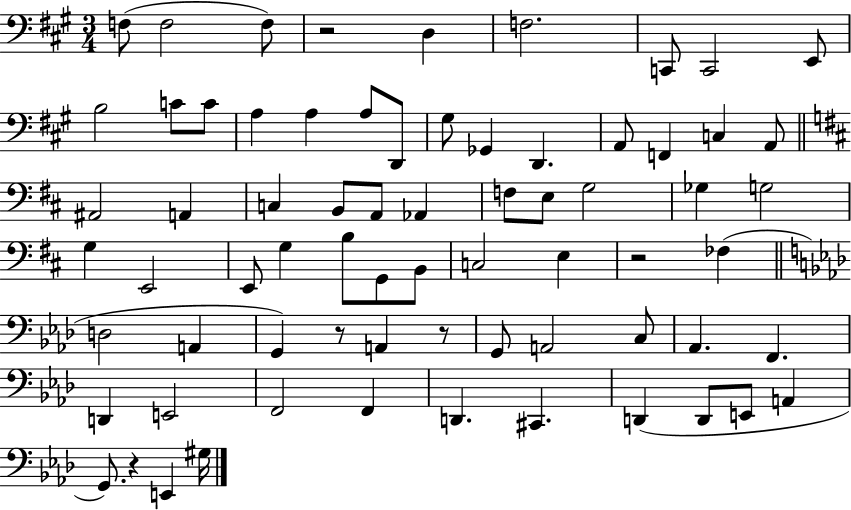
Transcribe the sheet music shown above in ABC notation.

X:1
T:
M:3/4
L:1/8
K:A clef=bass
(=F, =F,4 =F,) | z4 D,2 | =F,6 | =C,, =C,,4 E,, |
B,4 =C =C | A,2 A,2 A, D,, | G, _G,,2 D,,3 | A,, =F,,2 =C,2 A,, ||
K:D clef=bass
^A,,4 =A,,2 | =C,2 B,, A,, _A,,2 | =F, E, G,4 | _G,2 =G,4 |
G,2 E,,4 | E,, G,2 B, G,, B,, | =C,4 E,2 | z4 (_F,2 ||
K:Ab clef=bass
=D,4 =A,,2 | G,,2) z =A,,2 z | G,, =A,,4 C, | A,,3 F,,3 |
=D,,2 =E,,4 | F,,4 F,,2 | =D,,3 ^C,,3 | (=D,,2 =D,, =E,, =A,,2 |
G,,3/2) z2 =E,,2 ^G,/2 |]